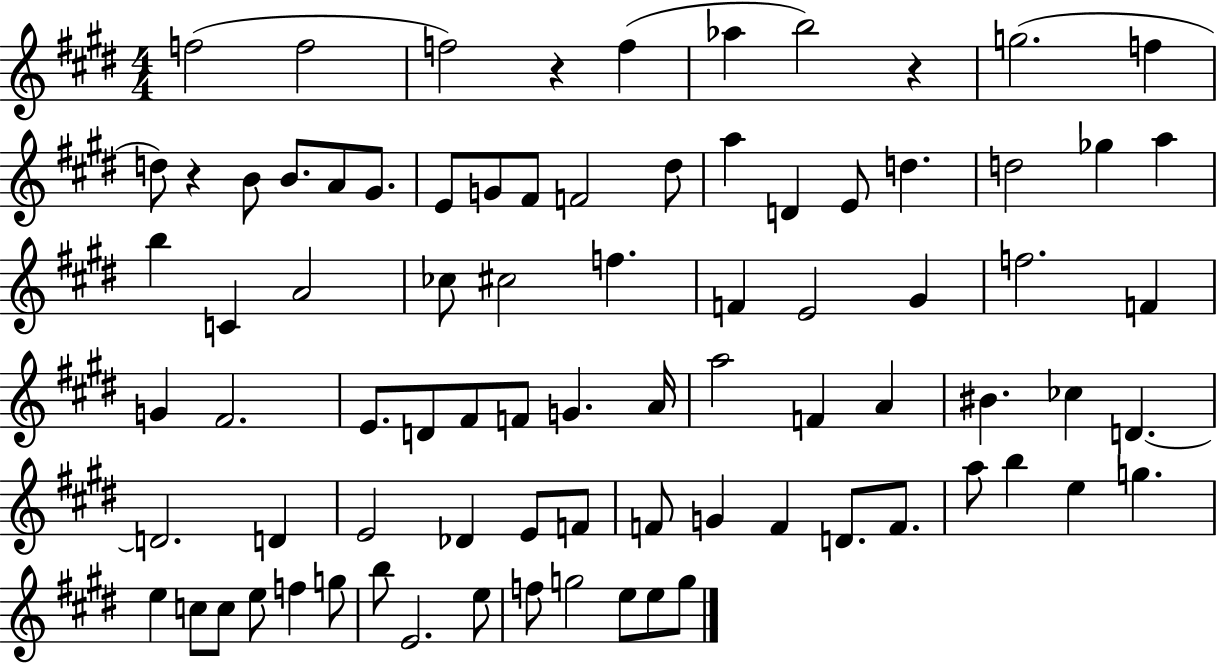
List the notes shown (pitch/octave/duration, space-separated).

F5/h F5/h F5/h R/q F5/q Ab5/q B5/h R/q G5/h. F5/q D5/e R/q B4/e B4/e. A4/e G#4/e. E4/e G4/e F#4/e F4/h D#5/e A5/q D4/q E4/e D5/q. D5/h Gb5/q A5/q B5/q C4/q A4/h Cb5/e C#5/h F5/q. F4/q E4/h G#4/q F5/h. F4/q G4/q F#4/h. E4/e. D4/e F#4/e F4/e G4/q. A4/s A5/h F4/q A4/q B#4/q. Cb5/q D4/q. D4/h. D4/q E4/h Db4/q E4/e F4/e F4/e G4/q F4/q D4/e. F4/e. A5/e B5/q E5/q G5/q. E5/q C5/e C5/e E5/e F5/q G5/e B5/e E4/h. E5/e F5/e G5/h E5/e E5/e G5/e